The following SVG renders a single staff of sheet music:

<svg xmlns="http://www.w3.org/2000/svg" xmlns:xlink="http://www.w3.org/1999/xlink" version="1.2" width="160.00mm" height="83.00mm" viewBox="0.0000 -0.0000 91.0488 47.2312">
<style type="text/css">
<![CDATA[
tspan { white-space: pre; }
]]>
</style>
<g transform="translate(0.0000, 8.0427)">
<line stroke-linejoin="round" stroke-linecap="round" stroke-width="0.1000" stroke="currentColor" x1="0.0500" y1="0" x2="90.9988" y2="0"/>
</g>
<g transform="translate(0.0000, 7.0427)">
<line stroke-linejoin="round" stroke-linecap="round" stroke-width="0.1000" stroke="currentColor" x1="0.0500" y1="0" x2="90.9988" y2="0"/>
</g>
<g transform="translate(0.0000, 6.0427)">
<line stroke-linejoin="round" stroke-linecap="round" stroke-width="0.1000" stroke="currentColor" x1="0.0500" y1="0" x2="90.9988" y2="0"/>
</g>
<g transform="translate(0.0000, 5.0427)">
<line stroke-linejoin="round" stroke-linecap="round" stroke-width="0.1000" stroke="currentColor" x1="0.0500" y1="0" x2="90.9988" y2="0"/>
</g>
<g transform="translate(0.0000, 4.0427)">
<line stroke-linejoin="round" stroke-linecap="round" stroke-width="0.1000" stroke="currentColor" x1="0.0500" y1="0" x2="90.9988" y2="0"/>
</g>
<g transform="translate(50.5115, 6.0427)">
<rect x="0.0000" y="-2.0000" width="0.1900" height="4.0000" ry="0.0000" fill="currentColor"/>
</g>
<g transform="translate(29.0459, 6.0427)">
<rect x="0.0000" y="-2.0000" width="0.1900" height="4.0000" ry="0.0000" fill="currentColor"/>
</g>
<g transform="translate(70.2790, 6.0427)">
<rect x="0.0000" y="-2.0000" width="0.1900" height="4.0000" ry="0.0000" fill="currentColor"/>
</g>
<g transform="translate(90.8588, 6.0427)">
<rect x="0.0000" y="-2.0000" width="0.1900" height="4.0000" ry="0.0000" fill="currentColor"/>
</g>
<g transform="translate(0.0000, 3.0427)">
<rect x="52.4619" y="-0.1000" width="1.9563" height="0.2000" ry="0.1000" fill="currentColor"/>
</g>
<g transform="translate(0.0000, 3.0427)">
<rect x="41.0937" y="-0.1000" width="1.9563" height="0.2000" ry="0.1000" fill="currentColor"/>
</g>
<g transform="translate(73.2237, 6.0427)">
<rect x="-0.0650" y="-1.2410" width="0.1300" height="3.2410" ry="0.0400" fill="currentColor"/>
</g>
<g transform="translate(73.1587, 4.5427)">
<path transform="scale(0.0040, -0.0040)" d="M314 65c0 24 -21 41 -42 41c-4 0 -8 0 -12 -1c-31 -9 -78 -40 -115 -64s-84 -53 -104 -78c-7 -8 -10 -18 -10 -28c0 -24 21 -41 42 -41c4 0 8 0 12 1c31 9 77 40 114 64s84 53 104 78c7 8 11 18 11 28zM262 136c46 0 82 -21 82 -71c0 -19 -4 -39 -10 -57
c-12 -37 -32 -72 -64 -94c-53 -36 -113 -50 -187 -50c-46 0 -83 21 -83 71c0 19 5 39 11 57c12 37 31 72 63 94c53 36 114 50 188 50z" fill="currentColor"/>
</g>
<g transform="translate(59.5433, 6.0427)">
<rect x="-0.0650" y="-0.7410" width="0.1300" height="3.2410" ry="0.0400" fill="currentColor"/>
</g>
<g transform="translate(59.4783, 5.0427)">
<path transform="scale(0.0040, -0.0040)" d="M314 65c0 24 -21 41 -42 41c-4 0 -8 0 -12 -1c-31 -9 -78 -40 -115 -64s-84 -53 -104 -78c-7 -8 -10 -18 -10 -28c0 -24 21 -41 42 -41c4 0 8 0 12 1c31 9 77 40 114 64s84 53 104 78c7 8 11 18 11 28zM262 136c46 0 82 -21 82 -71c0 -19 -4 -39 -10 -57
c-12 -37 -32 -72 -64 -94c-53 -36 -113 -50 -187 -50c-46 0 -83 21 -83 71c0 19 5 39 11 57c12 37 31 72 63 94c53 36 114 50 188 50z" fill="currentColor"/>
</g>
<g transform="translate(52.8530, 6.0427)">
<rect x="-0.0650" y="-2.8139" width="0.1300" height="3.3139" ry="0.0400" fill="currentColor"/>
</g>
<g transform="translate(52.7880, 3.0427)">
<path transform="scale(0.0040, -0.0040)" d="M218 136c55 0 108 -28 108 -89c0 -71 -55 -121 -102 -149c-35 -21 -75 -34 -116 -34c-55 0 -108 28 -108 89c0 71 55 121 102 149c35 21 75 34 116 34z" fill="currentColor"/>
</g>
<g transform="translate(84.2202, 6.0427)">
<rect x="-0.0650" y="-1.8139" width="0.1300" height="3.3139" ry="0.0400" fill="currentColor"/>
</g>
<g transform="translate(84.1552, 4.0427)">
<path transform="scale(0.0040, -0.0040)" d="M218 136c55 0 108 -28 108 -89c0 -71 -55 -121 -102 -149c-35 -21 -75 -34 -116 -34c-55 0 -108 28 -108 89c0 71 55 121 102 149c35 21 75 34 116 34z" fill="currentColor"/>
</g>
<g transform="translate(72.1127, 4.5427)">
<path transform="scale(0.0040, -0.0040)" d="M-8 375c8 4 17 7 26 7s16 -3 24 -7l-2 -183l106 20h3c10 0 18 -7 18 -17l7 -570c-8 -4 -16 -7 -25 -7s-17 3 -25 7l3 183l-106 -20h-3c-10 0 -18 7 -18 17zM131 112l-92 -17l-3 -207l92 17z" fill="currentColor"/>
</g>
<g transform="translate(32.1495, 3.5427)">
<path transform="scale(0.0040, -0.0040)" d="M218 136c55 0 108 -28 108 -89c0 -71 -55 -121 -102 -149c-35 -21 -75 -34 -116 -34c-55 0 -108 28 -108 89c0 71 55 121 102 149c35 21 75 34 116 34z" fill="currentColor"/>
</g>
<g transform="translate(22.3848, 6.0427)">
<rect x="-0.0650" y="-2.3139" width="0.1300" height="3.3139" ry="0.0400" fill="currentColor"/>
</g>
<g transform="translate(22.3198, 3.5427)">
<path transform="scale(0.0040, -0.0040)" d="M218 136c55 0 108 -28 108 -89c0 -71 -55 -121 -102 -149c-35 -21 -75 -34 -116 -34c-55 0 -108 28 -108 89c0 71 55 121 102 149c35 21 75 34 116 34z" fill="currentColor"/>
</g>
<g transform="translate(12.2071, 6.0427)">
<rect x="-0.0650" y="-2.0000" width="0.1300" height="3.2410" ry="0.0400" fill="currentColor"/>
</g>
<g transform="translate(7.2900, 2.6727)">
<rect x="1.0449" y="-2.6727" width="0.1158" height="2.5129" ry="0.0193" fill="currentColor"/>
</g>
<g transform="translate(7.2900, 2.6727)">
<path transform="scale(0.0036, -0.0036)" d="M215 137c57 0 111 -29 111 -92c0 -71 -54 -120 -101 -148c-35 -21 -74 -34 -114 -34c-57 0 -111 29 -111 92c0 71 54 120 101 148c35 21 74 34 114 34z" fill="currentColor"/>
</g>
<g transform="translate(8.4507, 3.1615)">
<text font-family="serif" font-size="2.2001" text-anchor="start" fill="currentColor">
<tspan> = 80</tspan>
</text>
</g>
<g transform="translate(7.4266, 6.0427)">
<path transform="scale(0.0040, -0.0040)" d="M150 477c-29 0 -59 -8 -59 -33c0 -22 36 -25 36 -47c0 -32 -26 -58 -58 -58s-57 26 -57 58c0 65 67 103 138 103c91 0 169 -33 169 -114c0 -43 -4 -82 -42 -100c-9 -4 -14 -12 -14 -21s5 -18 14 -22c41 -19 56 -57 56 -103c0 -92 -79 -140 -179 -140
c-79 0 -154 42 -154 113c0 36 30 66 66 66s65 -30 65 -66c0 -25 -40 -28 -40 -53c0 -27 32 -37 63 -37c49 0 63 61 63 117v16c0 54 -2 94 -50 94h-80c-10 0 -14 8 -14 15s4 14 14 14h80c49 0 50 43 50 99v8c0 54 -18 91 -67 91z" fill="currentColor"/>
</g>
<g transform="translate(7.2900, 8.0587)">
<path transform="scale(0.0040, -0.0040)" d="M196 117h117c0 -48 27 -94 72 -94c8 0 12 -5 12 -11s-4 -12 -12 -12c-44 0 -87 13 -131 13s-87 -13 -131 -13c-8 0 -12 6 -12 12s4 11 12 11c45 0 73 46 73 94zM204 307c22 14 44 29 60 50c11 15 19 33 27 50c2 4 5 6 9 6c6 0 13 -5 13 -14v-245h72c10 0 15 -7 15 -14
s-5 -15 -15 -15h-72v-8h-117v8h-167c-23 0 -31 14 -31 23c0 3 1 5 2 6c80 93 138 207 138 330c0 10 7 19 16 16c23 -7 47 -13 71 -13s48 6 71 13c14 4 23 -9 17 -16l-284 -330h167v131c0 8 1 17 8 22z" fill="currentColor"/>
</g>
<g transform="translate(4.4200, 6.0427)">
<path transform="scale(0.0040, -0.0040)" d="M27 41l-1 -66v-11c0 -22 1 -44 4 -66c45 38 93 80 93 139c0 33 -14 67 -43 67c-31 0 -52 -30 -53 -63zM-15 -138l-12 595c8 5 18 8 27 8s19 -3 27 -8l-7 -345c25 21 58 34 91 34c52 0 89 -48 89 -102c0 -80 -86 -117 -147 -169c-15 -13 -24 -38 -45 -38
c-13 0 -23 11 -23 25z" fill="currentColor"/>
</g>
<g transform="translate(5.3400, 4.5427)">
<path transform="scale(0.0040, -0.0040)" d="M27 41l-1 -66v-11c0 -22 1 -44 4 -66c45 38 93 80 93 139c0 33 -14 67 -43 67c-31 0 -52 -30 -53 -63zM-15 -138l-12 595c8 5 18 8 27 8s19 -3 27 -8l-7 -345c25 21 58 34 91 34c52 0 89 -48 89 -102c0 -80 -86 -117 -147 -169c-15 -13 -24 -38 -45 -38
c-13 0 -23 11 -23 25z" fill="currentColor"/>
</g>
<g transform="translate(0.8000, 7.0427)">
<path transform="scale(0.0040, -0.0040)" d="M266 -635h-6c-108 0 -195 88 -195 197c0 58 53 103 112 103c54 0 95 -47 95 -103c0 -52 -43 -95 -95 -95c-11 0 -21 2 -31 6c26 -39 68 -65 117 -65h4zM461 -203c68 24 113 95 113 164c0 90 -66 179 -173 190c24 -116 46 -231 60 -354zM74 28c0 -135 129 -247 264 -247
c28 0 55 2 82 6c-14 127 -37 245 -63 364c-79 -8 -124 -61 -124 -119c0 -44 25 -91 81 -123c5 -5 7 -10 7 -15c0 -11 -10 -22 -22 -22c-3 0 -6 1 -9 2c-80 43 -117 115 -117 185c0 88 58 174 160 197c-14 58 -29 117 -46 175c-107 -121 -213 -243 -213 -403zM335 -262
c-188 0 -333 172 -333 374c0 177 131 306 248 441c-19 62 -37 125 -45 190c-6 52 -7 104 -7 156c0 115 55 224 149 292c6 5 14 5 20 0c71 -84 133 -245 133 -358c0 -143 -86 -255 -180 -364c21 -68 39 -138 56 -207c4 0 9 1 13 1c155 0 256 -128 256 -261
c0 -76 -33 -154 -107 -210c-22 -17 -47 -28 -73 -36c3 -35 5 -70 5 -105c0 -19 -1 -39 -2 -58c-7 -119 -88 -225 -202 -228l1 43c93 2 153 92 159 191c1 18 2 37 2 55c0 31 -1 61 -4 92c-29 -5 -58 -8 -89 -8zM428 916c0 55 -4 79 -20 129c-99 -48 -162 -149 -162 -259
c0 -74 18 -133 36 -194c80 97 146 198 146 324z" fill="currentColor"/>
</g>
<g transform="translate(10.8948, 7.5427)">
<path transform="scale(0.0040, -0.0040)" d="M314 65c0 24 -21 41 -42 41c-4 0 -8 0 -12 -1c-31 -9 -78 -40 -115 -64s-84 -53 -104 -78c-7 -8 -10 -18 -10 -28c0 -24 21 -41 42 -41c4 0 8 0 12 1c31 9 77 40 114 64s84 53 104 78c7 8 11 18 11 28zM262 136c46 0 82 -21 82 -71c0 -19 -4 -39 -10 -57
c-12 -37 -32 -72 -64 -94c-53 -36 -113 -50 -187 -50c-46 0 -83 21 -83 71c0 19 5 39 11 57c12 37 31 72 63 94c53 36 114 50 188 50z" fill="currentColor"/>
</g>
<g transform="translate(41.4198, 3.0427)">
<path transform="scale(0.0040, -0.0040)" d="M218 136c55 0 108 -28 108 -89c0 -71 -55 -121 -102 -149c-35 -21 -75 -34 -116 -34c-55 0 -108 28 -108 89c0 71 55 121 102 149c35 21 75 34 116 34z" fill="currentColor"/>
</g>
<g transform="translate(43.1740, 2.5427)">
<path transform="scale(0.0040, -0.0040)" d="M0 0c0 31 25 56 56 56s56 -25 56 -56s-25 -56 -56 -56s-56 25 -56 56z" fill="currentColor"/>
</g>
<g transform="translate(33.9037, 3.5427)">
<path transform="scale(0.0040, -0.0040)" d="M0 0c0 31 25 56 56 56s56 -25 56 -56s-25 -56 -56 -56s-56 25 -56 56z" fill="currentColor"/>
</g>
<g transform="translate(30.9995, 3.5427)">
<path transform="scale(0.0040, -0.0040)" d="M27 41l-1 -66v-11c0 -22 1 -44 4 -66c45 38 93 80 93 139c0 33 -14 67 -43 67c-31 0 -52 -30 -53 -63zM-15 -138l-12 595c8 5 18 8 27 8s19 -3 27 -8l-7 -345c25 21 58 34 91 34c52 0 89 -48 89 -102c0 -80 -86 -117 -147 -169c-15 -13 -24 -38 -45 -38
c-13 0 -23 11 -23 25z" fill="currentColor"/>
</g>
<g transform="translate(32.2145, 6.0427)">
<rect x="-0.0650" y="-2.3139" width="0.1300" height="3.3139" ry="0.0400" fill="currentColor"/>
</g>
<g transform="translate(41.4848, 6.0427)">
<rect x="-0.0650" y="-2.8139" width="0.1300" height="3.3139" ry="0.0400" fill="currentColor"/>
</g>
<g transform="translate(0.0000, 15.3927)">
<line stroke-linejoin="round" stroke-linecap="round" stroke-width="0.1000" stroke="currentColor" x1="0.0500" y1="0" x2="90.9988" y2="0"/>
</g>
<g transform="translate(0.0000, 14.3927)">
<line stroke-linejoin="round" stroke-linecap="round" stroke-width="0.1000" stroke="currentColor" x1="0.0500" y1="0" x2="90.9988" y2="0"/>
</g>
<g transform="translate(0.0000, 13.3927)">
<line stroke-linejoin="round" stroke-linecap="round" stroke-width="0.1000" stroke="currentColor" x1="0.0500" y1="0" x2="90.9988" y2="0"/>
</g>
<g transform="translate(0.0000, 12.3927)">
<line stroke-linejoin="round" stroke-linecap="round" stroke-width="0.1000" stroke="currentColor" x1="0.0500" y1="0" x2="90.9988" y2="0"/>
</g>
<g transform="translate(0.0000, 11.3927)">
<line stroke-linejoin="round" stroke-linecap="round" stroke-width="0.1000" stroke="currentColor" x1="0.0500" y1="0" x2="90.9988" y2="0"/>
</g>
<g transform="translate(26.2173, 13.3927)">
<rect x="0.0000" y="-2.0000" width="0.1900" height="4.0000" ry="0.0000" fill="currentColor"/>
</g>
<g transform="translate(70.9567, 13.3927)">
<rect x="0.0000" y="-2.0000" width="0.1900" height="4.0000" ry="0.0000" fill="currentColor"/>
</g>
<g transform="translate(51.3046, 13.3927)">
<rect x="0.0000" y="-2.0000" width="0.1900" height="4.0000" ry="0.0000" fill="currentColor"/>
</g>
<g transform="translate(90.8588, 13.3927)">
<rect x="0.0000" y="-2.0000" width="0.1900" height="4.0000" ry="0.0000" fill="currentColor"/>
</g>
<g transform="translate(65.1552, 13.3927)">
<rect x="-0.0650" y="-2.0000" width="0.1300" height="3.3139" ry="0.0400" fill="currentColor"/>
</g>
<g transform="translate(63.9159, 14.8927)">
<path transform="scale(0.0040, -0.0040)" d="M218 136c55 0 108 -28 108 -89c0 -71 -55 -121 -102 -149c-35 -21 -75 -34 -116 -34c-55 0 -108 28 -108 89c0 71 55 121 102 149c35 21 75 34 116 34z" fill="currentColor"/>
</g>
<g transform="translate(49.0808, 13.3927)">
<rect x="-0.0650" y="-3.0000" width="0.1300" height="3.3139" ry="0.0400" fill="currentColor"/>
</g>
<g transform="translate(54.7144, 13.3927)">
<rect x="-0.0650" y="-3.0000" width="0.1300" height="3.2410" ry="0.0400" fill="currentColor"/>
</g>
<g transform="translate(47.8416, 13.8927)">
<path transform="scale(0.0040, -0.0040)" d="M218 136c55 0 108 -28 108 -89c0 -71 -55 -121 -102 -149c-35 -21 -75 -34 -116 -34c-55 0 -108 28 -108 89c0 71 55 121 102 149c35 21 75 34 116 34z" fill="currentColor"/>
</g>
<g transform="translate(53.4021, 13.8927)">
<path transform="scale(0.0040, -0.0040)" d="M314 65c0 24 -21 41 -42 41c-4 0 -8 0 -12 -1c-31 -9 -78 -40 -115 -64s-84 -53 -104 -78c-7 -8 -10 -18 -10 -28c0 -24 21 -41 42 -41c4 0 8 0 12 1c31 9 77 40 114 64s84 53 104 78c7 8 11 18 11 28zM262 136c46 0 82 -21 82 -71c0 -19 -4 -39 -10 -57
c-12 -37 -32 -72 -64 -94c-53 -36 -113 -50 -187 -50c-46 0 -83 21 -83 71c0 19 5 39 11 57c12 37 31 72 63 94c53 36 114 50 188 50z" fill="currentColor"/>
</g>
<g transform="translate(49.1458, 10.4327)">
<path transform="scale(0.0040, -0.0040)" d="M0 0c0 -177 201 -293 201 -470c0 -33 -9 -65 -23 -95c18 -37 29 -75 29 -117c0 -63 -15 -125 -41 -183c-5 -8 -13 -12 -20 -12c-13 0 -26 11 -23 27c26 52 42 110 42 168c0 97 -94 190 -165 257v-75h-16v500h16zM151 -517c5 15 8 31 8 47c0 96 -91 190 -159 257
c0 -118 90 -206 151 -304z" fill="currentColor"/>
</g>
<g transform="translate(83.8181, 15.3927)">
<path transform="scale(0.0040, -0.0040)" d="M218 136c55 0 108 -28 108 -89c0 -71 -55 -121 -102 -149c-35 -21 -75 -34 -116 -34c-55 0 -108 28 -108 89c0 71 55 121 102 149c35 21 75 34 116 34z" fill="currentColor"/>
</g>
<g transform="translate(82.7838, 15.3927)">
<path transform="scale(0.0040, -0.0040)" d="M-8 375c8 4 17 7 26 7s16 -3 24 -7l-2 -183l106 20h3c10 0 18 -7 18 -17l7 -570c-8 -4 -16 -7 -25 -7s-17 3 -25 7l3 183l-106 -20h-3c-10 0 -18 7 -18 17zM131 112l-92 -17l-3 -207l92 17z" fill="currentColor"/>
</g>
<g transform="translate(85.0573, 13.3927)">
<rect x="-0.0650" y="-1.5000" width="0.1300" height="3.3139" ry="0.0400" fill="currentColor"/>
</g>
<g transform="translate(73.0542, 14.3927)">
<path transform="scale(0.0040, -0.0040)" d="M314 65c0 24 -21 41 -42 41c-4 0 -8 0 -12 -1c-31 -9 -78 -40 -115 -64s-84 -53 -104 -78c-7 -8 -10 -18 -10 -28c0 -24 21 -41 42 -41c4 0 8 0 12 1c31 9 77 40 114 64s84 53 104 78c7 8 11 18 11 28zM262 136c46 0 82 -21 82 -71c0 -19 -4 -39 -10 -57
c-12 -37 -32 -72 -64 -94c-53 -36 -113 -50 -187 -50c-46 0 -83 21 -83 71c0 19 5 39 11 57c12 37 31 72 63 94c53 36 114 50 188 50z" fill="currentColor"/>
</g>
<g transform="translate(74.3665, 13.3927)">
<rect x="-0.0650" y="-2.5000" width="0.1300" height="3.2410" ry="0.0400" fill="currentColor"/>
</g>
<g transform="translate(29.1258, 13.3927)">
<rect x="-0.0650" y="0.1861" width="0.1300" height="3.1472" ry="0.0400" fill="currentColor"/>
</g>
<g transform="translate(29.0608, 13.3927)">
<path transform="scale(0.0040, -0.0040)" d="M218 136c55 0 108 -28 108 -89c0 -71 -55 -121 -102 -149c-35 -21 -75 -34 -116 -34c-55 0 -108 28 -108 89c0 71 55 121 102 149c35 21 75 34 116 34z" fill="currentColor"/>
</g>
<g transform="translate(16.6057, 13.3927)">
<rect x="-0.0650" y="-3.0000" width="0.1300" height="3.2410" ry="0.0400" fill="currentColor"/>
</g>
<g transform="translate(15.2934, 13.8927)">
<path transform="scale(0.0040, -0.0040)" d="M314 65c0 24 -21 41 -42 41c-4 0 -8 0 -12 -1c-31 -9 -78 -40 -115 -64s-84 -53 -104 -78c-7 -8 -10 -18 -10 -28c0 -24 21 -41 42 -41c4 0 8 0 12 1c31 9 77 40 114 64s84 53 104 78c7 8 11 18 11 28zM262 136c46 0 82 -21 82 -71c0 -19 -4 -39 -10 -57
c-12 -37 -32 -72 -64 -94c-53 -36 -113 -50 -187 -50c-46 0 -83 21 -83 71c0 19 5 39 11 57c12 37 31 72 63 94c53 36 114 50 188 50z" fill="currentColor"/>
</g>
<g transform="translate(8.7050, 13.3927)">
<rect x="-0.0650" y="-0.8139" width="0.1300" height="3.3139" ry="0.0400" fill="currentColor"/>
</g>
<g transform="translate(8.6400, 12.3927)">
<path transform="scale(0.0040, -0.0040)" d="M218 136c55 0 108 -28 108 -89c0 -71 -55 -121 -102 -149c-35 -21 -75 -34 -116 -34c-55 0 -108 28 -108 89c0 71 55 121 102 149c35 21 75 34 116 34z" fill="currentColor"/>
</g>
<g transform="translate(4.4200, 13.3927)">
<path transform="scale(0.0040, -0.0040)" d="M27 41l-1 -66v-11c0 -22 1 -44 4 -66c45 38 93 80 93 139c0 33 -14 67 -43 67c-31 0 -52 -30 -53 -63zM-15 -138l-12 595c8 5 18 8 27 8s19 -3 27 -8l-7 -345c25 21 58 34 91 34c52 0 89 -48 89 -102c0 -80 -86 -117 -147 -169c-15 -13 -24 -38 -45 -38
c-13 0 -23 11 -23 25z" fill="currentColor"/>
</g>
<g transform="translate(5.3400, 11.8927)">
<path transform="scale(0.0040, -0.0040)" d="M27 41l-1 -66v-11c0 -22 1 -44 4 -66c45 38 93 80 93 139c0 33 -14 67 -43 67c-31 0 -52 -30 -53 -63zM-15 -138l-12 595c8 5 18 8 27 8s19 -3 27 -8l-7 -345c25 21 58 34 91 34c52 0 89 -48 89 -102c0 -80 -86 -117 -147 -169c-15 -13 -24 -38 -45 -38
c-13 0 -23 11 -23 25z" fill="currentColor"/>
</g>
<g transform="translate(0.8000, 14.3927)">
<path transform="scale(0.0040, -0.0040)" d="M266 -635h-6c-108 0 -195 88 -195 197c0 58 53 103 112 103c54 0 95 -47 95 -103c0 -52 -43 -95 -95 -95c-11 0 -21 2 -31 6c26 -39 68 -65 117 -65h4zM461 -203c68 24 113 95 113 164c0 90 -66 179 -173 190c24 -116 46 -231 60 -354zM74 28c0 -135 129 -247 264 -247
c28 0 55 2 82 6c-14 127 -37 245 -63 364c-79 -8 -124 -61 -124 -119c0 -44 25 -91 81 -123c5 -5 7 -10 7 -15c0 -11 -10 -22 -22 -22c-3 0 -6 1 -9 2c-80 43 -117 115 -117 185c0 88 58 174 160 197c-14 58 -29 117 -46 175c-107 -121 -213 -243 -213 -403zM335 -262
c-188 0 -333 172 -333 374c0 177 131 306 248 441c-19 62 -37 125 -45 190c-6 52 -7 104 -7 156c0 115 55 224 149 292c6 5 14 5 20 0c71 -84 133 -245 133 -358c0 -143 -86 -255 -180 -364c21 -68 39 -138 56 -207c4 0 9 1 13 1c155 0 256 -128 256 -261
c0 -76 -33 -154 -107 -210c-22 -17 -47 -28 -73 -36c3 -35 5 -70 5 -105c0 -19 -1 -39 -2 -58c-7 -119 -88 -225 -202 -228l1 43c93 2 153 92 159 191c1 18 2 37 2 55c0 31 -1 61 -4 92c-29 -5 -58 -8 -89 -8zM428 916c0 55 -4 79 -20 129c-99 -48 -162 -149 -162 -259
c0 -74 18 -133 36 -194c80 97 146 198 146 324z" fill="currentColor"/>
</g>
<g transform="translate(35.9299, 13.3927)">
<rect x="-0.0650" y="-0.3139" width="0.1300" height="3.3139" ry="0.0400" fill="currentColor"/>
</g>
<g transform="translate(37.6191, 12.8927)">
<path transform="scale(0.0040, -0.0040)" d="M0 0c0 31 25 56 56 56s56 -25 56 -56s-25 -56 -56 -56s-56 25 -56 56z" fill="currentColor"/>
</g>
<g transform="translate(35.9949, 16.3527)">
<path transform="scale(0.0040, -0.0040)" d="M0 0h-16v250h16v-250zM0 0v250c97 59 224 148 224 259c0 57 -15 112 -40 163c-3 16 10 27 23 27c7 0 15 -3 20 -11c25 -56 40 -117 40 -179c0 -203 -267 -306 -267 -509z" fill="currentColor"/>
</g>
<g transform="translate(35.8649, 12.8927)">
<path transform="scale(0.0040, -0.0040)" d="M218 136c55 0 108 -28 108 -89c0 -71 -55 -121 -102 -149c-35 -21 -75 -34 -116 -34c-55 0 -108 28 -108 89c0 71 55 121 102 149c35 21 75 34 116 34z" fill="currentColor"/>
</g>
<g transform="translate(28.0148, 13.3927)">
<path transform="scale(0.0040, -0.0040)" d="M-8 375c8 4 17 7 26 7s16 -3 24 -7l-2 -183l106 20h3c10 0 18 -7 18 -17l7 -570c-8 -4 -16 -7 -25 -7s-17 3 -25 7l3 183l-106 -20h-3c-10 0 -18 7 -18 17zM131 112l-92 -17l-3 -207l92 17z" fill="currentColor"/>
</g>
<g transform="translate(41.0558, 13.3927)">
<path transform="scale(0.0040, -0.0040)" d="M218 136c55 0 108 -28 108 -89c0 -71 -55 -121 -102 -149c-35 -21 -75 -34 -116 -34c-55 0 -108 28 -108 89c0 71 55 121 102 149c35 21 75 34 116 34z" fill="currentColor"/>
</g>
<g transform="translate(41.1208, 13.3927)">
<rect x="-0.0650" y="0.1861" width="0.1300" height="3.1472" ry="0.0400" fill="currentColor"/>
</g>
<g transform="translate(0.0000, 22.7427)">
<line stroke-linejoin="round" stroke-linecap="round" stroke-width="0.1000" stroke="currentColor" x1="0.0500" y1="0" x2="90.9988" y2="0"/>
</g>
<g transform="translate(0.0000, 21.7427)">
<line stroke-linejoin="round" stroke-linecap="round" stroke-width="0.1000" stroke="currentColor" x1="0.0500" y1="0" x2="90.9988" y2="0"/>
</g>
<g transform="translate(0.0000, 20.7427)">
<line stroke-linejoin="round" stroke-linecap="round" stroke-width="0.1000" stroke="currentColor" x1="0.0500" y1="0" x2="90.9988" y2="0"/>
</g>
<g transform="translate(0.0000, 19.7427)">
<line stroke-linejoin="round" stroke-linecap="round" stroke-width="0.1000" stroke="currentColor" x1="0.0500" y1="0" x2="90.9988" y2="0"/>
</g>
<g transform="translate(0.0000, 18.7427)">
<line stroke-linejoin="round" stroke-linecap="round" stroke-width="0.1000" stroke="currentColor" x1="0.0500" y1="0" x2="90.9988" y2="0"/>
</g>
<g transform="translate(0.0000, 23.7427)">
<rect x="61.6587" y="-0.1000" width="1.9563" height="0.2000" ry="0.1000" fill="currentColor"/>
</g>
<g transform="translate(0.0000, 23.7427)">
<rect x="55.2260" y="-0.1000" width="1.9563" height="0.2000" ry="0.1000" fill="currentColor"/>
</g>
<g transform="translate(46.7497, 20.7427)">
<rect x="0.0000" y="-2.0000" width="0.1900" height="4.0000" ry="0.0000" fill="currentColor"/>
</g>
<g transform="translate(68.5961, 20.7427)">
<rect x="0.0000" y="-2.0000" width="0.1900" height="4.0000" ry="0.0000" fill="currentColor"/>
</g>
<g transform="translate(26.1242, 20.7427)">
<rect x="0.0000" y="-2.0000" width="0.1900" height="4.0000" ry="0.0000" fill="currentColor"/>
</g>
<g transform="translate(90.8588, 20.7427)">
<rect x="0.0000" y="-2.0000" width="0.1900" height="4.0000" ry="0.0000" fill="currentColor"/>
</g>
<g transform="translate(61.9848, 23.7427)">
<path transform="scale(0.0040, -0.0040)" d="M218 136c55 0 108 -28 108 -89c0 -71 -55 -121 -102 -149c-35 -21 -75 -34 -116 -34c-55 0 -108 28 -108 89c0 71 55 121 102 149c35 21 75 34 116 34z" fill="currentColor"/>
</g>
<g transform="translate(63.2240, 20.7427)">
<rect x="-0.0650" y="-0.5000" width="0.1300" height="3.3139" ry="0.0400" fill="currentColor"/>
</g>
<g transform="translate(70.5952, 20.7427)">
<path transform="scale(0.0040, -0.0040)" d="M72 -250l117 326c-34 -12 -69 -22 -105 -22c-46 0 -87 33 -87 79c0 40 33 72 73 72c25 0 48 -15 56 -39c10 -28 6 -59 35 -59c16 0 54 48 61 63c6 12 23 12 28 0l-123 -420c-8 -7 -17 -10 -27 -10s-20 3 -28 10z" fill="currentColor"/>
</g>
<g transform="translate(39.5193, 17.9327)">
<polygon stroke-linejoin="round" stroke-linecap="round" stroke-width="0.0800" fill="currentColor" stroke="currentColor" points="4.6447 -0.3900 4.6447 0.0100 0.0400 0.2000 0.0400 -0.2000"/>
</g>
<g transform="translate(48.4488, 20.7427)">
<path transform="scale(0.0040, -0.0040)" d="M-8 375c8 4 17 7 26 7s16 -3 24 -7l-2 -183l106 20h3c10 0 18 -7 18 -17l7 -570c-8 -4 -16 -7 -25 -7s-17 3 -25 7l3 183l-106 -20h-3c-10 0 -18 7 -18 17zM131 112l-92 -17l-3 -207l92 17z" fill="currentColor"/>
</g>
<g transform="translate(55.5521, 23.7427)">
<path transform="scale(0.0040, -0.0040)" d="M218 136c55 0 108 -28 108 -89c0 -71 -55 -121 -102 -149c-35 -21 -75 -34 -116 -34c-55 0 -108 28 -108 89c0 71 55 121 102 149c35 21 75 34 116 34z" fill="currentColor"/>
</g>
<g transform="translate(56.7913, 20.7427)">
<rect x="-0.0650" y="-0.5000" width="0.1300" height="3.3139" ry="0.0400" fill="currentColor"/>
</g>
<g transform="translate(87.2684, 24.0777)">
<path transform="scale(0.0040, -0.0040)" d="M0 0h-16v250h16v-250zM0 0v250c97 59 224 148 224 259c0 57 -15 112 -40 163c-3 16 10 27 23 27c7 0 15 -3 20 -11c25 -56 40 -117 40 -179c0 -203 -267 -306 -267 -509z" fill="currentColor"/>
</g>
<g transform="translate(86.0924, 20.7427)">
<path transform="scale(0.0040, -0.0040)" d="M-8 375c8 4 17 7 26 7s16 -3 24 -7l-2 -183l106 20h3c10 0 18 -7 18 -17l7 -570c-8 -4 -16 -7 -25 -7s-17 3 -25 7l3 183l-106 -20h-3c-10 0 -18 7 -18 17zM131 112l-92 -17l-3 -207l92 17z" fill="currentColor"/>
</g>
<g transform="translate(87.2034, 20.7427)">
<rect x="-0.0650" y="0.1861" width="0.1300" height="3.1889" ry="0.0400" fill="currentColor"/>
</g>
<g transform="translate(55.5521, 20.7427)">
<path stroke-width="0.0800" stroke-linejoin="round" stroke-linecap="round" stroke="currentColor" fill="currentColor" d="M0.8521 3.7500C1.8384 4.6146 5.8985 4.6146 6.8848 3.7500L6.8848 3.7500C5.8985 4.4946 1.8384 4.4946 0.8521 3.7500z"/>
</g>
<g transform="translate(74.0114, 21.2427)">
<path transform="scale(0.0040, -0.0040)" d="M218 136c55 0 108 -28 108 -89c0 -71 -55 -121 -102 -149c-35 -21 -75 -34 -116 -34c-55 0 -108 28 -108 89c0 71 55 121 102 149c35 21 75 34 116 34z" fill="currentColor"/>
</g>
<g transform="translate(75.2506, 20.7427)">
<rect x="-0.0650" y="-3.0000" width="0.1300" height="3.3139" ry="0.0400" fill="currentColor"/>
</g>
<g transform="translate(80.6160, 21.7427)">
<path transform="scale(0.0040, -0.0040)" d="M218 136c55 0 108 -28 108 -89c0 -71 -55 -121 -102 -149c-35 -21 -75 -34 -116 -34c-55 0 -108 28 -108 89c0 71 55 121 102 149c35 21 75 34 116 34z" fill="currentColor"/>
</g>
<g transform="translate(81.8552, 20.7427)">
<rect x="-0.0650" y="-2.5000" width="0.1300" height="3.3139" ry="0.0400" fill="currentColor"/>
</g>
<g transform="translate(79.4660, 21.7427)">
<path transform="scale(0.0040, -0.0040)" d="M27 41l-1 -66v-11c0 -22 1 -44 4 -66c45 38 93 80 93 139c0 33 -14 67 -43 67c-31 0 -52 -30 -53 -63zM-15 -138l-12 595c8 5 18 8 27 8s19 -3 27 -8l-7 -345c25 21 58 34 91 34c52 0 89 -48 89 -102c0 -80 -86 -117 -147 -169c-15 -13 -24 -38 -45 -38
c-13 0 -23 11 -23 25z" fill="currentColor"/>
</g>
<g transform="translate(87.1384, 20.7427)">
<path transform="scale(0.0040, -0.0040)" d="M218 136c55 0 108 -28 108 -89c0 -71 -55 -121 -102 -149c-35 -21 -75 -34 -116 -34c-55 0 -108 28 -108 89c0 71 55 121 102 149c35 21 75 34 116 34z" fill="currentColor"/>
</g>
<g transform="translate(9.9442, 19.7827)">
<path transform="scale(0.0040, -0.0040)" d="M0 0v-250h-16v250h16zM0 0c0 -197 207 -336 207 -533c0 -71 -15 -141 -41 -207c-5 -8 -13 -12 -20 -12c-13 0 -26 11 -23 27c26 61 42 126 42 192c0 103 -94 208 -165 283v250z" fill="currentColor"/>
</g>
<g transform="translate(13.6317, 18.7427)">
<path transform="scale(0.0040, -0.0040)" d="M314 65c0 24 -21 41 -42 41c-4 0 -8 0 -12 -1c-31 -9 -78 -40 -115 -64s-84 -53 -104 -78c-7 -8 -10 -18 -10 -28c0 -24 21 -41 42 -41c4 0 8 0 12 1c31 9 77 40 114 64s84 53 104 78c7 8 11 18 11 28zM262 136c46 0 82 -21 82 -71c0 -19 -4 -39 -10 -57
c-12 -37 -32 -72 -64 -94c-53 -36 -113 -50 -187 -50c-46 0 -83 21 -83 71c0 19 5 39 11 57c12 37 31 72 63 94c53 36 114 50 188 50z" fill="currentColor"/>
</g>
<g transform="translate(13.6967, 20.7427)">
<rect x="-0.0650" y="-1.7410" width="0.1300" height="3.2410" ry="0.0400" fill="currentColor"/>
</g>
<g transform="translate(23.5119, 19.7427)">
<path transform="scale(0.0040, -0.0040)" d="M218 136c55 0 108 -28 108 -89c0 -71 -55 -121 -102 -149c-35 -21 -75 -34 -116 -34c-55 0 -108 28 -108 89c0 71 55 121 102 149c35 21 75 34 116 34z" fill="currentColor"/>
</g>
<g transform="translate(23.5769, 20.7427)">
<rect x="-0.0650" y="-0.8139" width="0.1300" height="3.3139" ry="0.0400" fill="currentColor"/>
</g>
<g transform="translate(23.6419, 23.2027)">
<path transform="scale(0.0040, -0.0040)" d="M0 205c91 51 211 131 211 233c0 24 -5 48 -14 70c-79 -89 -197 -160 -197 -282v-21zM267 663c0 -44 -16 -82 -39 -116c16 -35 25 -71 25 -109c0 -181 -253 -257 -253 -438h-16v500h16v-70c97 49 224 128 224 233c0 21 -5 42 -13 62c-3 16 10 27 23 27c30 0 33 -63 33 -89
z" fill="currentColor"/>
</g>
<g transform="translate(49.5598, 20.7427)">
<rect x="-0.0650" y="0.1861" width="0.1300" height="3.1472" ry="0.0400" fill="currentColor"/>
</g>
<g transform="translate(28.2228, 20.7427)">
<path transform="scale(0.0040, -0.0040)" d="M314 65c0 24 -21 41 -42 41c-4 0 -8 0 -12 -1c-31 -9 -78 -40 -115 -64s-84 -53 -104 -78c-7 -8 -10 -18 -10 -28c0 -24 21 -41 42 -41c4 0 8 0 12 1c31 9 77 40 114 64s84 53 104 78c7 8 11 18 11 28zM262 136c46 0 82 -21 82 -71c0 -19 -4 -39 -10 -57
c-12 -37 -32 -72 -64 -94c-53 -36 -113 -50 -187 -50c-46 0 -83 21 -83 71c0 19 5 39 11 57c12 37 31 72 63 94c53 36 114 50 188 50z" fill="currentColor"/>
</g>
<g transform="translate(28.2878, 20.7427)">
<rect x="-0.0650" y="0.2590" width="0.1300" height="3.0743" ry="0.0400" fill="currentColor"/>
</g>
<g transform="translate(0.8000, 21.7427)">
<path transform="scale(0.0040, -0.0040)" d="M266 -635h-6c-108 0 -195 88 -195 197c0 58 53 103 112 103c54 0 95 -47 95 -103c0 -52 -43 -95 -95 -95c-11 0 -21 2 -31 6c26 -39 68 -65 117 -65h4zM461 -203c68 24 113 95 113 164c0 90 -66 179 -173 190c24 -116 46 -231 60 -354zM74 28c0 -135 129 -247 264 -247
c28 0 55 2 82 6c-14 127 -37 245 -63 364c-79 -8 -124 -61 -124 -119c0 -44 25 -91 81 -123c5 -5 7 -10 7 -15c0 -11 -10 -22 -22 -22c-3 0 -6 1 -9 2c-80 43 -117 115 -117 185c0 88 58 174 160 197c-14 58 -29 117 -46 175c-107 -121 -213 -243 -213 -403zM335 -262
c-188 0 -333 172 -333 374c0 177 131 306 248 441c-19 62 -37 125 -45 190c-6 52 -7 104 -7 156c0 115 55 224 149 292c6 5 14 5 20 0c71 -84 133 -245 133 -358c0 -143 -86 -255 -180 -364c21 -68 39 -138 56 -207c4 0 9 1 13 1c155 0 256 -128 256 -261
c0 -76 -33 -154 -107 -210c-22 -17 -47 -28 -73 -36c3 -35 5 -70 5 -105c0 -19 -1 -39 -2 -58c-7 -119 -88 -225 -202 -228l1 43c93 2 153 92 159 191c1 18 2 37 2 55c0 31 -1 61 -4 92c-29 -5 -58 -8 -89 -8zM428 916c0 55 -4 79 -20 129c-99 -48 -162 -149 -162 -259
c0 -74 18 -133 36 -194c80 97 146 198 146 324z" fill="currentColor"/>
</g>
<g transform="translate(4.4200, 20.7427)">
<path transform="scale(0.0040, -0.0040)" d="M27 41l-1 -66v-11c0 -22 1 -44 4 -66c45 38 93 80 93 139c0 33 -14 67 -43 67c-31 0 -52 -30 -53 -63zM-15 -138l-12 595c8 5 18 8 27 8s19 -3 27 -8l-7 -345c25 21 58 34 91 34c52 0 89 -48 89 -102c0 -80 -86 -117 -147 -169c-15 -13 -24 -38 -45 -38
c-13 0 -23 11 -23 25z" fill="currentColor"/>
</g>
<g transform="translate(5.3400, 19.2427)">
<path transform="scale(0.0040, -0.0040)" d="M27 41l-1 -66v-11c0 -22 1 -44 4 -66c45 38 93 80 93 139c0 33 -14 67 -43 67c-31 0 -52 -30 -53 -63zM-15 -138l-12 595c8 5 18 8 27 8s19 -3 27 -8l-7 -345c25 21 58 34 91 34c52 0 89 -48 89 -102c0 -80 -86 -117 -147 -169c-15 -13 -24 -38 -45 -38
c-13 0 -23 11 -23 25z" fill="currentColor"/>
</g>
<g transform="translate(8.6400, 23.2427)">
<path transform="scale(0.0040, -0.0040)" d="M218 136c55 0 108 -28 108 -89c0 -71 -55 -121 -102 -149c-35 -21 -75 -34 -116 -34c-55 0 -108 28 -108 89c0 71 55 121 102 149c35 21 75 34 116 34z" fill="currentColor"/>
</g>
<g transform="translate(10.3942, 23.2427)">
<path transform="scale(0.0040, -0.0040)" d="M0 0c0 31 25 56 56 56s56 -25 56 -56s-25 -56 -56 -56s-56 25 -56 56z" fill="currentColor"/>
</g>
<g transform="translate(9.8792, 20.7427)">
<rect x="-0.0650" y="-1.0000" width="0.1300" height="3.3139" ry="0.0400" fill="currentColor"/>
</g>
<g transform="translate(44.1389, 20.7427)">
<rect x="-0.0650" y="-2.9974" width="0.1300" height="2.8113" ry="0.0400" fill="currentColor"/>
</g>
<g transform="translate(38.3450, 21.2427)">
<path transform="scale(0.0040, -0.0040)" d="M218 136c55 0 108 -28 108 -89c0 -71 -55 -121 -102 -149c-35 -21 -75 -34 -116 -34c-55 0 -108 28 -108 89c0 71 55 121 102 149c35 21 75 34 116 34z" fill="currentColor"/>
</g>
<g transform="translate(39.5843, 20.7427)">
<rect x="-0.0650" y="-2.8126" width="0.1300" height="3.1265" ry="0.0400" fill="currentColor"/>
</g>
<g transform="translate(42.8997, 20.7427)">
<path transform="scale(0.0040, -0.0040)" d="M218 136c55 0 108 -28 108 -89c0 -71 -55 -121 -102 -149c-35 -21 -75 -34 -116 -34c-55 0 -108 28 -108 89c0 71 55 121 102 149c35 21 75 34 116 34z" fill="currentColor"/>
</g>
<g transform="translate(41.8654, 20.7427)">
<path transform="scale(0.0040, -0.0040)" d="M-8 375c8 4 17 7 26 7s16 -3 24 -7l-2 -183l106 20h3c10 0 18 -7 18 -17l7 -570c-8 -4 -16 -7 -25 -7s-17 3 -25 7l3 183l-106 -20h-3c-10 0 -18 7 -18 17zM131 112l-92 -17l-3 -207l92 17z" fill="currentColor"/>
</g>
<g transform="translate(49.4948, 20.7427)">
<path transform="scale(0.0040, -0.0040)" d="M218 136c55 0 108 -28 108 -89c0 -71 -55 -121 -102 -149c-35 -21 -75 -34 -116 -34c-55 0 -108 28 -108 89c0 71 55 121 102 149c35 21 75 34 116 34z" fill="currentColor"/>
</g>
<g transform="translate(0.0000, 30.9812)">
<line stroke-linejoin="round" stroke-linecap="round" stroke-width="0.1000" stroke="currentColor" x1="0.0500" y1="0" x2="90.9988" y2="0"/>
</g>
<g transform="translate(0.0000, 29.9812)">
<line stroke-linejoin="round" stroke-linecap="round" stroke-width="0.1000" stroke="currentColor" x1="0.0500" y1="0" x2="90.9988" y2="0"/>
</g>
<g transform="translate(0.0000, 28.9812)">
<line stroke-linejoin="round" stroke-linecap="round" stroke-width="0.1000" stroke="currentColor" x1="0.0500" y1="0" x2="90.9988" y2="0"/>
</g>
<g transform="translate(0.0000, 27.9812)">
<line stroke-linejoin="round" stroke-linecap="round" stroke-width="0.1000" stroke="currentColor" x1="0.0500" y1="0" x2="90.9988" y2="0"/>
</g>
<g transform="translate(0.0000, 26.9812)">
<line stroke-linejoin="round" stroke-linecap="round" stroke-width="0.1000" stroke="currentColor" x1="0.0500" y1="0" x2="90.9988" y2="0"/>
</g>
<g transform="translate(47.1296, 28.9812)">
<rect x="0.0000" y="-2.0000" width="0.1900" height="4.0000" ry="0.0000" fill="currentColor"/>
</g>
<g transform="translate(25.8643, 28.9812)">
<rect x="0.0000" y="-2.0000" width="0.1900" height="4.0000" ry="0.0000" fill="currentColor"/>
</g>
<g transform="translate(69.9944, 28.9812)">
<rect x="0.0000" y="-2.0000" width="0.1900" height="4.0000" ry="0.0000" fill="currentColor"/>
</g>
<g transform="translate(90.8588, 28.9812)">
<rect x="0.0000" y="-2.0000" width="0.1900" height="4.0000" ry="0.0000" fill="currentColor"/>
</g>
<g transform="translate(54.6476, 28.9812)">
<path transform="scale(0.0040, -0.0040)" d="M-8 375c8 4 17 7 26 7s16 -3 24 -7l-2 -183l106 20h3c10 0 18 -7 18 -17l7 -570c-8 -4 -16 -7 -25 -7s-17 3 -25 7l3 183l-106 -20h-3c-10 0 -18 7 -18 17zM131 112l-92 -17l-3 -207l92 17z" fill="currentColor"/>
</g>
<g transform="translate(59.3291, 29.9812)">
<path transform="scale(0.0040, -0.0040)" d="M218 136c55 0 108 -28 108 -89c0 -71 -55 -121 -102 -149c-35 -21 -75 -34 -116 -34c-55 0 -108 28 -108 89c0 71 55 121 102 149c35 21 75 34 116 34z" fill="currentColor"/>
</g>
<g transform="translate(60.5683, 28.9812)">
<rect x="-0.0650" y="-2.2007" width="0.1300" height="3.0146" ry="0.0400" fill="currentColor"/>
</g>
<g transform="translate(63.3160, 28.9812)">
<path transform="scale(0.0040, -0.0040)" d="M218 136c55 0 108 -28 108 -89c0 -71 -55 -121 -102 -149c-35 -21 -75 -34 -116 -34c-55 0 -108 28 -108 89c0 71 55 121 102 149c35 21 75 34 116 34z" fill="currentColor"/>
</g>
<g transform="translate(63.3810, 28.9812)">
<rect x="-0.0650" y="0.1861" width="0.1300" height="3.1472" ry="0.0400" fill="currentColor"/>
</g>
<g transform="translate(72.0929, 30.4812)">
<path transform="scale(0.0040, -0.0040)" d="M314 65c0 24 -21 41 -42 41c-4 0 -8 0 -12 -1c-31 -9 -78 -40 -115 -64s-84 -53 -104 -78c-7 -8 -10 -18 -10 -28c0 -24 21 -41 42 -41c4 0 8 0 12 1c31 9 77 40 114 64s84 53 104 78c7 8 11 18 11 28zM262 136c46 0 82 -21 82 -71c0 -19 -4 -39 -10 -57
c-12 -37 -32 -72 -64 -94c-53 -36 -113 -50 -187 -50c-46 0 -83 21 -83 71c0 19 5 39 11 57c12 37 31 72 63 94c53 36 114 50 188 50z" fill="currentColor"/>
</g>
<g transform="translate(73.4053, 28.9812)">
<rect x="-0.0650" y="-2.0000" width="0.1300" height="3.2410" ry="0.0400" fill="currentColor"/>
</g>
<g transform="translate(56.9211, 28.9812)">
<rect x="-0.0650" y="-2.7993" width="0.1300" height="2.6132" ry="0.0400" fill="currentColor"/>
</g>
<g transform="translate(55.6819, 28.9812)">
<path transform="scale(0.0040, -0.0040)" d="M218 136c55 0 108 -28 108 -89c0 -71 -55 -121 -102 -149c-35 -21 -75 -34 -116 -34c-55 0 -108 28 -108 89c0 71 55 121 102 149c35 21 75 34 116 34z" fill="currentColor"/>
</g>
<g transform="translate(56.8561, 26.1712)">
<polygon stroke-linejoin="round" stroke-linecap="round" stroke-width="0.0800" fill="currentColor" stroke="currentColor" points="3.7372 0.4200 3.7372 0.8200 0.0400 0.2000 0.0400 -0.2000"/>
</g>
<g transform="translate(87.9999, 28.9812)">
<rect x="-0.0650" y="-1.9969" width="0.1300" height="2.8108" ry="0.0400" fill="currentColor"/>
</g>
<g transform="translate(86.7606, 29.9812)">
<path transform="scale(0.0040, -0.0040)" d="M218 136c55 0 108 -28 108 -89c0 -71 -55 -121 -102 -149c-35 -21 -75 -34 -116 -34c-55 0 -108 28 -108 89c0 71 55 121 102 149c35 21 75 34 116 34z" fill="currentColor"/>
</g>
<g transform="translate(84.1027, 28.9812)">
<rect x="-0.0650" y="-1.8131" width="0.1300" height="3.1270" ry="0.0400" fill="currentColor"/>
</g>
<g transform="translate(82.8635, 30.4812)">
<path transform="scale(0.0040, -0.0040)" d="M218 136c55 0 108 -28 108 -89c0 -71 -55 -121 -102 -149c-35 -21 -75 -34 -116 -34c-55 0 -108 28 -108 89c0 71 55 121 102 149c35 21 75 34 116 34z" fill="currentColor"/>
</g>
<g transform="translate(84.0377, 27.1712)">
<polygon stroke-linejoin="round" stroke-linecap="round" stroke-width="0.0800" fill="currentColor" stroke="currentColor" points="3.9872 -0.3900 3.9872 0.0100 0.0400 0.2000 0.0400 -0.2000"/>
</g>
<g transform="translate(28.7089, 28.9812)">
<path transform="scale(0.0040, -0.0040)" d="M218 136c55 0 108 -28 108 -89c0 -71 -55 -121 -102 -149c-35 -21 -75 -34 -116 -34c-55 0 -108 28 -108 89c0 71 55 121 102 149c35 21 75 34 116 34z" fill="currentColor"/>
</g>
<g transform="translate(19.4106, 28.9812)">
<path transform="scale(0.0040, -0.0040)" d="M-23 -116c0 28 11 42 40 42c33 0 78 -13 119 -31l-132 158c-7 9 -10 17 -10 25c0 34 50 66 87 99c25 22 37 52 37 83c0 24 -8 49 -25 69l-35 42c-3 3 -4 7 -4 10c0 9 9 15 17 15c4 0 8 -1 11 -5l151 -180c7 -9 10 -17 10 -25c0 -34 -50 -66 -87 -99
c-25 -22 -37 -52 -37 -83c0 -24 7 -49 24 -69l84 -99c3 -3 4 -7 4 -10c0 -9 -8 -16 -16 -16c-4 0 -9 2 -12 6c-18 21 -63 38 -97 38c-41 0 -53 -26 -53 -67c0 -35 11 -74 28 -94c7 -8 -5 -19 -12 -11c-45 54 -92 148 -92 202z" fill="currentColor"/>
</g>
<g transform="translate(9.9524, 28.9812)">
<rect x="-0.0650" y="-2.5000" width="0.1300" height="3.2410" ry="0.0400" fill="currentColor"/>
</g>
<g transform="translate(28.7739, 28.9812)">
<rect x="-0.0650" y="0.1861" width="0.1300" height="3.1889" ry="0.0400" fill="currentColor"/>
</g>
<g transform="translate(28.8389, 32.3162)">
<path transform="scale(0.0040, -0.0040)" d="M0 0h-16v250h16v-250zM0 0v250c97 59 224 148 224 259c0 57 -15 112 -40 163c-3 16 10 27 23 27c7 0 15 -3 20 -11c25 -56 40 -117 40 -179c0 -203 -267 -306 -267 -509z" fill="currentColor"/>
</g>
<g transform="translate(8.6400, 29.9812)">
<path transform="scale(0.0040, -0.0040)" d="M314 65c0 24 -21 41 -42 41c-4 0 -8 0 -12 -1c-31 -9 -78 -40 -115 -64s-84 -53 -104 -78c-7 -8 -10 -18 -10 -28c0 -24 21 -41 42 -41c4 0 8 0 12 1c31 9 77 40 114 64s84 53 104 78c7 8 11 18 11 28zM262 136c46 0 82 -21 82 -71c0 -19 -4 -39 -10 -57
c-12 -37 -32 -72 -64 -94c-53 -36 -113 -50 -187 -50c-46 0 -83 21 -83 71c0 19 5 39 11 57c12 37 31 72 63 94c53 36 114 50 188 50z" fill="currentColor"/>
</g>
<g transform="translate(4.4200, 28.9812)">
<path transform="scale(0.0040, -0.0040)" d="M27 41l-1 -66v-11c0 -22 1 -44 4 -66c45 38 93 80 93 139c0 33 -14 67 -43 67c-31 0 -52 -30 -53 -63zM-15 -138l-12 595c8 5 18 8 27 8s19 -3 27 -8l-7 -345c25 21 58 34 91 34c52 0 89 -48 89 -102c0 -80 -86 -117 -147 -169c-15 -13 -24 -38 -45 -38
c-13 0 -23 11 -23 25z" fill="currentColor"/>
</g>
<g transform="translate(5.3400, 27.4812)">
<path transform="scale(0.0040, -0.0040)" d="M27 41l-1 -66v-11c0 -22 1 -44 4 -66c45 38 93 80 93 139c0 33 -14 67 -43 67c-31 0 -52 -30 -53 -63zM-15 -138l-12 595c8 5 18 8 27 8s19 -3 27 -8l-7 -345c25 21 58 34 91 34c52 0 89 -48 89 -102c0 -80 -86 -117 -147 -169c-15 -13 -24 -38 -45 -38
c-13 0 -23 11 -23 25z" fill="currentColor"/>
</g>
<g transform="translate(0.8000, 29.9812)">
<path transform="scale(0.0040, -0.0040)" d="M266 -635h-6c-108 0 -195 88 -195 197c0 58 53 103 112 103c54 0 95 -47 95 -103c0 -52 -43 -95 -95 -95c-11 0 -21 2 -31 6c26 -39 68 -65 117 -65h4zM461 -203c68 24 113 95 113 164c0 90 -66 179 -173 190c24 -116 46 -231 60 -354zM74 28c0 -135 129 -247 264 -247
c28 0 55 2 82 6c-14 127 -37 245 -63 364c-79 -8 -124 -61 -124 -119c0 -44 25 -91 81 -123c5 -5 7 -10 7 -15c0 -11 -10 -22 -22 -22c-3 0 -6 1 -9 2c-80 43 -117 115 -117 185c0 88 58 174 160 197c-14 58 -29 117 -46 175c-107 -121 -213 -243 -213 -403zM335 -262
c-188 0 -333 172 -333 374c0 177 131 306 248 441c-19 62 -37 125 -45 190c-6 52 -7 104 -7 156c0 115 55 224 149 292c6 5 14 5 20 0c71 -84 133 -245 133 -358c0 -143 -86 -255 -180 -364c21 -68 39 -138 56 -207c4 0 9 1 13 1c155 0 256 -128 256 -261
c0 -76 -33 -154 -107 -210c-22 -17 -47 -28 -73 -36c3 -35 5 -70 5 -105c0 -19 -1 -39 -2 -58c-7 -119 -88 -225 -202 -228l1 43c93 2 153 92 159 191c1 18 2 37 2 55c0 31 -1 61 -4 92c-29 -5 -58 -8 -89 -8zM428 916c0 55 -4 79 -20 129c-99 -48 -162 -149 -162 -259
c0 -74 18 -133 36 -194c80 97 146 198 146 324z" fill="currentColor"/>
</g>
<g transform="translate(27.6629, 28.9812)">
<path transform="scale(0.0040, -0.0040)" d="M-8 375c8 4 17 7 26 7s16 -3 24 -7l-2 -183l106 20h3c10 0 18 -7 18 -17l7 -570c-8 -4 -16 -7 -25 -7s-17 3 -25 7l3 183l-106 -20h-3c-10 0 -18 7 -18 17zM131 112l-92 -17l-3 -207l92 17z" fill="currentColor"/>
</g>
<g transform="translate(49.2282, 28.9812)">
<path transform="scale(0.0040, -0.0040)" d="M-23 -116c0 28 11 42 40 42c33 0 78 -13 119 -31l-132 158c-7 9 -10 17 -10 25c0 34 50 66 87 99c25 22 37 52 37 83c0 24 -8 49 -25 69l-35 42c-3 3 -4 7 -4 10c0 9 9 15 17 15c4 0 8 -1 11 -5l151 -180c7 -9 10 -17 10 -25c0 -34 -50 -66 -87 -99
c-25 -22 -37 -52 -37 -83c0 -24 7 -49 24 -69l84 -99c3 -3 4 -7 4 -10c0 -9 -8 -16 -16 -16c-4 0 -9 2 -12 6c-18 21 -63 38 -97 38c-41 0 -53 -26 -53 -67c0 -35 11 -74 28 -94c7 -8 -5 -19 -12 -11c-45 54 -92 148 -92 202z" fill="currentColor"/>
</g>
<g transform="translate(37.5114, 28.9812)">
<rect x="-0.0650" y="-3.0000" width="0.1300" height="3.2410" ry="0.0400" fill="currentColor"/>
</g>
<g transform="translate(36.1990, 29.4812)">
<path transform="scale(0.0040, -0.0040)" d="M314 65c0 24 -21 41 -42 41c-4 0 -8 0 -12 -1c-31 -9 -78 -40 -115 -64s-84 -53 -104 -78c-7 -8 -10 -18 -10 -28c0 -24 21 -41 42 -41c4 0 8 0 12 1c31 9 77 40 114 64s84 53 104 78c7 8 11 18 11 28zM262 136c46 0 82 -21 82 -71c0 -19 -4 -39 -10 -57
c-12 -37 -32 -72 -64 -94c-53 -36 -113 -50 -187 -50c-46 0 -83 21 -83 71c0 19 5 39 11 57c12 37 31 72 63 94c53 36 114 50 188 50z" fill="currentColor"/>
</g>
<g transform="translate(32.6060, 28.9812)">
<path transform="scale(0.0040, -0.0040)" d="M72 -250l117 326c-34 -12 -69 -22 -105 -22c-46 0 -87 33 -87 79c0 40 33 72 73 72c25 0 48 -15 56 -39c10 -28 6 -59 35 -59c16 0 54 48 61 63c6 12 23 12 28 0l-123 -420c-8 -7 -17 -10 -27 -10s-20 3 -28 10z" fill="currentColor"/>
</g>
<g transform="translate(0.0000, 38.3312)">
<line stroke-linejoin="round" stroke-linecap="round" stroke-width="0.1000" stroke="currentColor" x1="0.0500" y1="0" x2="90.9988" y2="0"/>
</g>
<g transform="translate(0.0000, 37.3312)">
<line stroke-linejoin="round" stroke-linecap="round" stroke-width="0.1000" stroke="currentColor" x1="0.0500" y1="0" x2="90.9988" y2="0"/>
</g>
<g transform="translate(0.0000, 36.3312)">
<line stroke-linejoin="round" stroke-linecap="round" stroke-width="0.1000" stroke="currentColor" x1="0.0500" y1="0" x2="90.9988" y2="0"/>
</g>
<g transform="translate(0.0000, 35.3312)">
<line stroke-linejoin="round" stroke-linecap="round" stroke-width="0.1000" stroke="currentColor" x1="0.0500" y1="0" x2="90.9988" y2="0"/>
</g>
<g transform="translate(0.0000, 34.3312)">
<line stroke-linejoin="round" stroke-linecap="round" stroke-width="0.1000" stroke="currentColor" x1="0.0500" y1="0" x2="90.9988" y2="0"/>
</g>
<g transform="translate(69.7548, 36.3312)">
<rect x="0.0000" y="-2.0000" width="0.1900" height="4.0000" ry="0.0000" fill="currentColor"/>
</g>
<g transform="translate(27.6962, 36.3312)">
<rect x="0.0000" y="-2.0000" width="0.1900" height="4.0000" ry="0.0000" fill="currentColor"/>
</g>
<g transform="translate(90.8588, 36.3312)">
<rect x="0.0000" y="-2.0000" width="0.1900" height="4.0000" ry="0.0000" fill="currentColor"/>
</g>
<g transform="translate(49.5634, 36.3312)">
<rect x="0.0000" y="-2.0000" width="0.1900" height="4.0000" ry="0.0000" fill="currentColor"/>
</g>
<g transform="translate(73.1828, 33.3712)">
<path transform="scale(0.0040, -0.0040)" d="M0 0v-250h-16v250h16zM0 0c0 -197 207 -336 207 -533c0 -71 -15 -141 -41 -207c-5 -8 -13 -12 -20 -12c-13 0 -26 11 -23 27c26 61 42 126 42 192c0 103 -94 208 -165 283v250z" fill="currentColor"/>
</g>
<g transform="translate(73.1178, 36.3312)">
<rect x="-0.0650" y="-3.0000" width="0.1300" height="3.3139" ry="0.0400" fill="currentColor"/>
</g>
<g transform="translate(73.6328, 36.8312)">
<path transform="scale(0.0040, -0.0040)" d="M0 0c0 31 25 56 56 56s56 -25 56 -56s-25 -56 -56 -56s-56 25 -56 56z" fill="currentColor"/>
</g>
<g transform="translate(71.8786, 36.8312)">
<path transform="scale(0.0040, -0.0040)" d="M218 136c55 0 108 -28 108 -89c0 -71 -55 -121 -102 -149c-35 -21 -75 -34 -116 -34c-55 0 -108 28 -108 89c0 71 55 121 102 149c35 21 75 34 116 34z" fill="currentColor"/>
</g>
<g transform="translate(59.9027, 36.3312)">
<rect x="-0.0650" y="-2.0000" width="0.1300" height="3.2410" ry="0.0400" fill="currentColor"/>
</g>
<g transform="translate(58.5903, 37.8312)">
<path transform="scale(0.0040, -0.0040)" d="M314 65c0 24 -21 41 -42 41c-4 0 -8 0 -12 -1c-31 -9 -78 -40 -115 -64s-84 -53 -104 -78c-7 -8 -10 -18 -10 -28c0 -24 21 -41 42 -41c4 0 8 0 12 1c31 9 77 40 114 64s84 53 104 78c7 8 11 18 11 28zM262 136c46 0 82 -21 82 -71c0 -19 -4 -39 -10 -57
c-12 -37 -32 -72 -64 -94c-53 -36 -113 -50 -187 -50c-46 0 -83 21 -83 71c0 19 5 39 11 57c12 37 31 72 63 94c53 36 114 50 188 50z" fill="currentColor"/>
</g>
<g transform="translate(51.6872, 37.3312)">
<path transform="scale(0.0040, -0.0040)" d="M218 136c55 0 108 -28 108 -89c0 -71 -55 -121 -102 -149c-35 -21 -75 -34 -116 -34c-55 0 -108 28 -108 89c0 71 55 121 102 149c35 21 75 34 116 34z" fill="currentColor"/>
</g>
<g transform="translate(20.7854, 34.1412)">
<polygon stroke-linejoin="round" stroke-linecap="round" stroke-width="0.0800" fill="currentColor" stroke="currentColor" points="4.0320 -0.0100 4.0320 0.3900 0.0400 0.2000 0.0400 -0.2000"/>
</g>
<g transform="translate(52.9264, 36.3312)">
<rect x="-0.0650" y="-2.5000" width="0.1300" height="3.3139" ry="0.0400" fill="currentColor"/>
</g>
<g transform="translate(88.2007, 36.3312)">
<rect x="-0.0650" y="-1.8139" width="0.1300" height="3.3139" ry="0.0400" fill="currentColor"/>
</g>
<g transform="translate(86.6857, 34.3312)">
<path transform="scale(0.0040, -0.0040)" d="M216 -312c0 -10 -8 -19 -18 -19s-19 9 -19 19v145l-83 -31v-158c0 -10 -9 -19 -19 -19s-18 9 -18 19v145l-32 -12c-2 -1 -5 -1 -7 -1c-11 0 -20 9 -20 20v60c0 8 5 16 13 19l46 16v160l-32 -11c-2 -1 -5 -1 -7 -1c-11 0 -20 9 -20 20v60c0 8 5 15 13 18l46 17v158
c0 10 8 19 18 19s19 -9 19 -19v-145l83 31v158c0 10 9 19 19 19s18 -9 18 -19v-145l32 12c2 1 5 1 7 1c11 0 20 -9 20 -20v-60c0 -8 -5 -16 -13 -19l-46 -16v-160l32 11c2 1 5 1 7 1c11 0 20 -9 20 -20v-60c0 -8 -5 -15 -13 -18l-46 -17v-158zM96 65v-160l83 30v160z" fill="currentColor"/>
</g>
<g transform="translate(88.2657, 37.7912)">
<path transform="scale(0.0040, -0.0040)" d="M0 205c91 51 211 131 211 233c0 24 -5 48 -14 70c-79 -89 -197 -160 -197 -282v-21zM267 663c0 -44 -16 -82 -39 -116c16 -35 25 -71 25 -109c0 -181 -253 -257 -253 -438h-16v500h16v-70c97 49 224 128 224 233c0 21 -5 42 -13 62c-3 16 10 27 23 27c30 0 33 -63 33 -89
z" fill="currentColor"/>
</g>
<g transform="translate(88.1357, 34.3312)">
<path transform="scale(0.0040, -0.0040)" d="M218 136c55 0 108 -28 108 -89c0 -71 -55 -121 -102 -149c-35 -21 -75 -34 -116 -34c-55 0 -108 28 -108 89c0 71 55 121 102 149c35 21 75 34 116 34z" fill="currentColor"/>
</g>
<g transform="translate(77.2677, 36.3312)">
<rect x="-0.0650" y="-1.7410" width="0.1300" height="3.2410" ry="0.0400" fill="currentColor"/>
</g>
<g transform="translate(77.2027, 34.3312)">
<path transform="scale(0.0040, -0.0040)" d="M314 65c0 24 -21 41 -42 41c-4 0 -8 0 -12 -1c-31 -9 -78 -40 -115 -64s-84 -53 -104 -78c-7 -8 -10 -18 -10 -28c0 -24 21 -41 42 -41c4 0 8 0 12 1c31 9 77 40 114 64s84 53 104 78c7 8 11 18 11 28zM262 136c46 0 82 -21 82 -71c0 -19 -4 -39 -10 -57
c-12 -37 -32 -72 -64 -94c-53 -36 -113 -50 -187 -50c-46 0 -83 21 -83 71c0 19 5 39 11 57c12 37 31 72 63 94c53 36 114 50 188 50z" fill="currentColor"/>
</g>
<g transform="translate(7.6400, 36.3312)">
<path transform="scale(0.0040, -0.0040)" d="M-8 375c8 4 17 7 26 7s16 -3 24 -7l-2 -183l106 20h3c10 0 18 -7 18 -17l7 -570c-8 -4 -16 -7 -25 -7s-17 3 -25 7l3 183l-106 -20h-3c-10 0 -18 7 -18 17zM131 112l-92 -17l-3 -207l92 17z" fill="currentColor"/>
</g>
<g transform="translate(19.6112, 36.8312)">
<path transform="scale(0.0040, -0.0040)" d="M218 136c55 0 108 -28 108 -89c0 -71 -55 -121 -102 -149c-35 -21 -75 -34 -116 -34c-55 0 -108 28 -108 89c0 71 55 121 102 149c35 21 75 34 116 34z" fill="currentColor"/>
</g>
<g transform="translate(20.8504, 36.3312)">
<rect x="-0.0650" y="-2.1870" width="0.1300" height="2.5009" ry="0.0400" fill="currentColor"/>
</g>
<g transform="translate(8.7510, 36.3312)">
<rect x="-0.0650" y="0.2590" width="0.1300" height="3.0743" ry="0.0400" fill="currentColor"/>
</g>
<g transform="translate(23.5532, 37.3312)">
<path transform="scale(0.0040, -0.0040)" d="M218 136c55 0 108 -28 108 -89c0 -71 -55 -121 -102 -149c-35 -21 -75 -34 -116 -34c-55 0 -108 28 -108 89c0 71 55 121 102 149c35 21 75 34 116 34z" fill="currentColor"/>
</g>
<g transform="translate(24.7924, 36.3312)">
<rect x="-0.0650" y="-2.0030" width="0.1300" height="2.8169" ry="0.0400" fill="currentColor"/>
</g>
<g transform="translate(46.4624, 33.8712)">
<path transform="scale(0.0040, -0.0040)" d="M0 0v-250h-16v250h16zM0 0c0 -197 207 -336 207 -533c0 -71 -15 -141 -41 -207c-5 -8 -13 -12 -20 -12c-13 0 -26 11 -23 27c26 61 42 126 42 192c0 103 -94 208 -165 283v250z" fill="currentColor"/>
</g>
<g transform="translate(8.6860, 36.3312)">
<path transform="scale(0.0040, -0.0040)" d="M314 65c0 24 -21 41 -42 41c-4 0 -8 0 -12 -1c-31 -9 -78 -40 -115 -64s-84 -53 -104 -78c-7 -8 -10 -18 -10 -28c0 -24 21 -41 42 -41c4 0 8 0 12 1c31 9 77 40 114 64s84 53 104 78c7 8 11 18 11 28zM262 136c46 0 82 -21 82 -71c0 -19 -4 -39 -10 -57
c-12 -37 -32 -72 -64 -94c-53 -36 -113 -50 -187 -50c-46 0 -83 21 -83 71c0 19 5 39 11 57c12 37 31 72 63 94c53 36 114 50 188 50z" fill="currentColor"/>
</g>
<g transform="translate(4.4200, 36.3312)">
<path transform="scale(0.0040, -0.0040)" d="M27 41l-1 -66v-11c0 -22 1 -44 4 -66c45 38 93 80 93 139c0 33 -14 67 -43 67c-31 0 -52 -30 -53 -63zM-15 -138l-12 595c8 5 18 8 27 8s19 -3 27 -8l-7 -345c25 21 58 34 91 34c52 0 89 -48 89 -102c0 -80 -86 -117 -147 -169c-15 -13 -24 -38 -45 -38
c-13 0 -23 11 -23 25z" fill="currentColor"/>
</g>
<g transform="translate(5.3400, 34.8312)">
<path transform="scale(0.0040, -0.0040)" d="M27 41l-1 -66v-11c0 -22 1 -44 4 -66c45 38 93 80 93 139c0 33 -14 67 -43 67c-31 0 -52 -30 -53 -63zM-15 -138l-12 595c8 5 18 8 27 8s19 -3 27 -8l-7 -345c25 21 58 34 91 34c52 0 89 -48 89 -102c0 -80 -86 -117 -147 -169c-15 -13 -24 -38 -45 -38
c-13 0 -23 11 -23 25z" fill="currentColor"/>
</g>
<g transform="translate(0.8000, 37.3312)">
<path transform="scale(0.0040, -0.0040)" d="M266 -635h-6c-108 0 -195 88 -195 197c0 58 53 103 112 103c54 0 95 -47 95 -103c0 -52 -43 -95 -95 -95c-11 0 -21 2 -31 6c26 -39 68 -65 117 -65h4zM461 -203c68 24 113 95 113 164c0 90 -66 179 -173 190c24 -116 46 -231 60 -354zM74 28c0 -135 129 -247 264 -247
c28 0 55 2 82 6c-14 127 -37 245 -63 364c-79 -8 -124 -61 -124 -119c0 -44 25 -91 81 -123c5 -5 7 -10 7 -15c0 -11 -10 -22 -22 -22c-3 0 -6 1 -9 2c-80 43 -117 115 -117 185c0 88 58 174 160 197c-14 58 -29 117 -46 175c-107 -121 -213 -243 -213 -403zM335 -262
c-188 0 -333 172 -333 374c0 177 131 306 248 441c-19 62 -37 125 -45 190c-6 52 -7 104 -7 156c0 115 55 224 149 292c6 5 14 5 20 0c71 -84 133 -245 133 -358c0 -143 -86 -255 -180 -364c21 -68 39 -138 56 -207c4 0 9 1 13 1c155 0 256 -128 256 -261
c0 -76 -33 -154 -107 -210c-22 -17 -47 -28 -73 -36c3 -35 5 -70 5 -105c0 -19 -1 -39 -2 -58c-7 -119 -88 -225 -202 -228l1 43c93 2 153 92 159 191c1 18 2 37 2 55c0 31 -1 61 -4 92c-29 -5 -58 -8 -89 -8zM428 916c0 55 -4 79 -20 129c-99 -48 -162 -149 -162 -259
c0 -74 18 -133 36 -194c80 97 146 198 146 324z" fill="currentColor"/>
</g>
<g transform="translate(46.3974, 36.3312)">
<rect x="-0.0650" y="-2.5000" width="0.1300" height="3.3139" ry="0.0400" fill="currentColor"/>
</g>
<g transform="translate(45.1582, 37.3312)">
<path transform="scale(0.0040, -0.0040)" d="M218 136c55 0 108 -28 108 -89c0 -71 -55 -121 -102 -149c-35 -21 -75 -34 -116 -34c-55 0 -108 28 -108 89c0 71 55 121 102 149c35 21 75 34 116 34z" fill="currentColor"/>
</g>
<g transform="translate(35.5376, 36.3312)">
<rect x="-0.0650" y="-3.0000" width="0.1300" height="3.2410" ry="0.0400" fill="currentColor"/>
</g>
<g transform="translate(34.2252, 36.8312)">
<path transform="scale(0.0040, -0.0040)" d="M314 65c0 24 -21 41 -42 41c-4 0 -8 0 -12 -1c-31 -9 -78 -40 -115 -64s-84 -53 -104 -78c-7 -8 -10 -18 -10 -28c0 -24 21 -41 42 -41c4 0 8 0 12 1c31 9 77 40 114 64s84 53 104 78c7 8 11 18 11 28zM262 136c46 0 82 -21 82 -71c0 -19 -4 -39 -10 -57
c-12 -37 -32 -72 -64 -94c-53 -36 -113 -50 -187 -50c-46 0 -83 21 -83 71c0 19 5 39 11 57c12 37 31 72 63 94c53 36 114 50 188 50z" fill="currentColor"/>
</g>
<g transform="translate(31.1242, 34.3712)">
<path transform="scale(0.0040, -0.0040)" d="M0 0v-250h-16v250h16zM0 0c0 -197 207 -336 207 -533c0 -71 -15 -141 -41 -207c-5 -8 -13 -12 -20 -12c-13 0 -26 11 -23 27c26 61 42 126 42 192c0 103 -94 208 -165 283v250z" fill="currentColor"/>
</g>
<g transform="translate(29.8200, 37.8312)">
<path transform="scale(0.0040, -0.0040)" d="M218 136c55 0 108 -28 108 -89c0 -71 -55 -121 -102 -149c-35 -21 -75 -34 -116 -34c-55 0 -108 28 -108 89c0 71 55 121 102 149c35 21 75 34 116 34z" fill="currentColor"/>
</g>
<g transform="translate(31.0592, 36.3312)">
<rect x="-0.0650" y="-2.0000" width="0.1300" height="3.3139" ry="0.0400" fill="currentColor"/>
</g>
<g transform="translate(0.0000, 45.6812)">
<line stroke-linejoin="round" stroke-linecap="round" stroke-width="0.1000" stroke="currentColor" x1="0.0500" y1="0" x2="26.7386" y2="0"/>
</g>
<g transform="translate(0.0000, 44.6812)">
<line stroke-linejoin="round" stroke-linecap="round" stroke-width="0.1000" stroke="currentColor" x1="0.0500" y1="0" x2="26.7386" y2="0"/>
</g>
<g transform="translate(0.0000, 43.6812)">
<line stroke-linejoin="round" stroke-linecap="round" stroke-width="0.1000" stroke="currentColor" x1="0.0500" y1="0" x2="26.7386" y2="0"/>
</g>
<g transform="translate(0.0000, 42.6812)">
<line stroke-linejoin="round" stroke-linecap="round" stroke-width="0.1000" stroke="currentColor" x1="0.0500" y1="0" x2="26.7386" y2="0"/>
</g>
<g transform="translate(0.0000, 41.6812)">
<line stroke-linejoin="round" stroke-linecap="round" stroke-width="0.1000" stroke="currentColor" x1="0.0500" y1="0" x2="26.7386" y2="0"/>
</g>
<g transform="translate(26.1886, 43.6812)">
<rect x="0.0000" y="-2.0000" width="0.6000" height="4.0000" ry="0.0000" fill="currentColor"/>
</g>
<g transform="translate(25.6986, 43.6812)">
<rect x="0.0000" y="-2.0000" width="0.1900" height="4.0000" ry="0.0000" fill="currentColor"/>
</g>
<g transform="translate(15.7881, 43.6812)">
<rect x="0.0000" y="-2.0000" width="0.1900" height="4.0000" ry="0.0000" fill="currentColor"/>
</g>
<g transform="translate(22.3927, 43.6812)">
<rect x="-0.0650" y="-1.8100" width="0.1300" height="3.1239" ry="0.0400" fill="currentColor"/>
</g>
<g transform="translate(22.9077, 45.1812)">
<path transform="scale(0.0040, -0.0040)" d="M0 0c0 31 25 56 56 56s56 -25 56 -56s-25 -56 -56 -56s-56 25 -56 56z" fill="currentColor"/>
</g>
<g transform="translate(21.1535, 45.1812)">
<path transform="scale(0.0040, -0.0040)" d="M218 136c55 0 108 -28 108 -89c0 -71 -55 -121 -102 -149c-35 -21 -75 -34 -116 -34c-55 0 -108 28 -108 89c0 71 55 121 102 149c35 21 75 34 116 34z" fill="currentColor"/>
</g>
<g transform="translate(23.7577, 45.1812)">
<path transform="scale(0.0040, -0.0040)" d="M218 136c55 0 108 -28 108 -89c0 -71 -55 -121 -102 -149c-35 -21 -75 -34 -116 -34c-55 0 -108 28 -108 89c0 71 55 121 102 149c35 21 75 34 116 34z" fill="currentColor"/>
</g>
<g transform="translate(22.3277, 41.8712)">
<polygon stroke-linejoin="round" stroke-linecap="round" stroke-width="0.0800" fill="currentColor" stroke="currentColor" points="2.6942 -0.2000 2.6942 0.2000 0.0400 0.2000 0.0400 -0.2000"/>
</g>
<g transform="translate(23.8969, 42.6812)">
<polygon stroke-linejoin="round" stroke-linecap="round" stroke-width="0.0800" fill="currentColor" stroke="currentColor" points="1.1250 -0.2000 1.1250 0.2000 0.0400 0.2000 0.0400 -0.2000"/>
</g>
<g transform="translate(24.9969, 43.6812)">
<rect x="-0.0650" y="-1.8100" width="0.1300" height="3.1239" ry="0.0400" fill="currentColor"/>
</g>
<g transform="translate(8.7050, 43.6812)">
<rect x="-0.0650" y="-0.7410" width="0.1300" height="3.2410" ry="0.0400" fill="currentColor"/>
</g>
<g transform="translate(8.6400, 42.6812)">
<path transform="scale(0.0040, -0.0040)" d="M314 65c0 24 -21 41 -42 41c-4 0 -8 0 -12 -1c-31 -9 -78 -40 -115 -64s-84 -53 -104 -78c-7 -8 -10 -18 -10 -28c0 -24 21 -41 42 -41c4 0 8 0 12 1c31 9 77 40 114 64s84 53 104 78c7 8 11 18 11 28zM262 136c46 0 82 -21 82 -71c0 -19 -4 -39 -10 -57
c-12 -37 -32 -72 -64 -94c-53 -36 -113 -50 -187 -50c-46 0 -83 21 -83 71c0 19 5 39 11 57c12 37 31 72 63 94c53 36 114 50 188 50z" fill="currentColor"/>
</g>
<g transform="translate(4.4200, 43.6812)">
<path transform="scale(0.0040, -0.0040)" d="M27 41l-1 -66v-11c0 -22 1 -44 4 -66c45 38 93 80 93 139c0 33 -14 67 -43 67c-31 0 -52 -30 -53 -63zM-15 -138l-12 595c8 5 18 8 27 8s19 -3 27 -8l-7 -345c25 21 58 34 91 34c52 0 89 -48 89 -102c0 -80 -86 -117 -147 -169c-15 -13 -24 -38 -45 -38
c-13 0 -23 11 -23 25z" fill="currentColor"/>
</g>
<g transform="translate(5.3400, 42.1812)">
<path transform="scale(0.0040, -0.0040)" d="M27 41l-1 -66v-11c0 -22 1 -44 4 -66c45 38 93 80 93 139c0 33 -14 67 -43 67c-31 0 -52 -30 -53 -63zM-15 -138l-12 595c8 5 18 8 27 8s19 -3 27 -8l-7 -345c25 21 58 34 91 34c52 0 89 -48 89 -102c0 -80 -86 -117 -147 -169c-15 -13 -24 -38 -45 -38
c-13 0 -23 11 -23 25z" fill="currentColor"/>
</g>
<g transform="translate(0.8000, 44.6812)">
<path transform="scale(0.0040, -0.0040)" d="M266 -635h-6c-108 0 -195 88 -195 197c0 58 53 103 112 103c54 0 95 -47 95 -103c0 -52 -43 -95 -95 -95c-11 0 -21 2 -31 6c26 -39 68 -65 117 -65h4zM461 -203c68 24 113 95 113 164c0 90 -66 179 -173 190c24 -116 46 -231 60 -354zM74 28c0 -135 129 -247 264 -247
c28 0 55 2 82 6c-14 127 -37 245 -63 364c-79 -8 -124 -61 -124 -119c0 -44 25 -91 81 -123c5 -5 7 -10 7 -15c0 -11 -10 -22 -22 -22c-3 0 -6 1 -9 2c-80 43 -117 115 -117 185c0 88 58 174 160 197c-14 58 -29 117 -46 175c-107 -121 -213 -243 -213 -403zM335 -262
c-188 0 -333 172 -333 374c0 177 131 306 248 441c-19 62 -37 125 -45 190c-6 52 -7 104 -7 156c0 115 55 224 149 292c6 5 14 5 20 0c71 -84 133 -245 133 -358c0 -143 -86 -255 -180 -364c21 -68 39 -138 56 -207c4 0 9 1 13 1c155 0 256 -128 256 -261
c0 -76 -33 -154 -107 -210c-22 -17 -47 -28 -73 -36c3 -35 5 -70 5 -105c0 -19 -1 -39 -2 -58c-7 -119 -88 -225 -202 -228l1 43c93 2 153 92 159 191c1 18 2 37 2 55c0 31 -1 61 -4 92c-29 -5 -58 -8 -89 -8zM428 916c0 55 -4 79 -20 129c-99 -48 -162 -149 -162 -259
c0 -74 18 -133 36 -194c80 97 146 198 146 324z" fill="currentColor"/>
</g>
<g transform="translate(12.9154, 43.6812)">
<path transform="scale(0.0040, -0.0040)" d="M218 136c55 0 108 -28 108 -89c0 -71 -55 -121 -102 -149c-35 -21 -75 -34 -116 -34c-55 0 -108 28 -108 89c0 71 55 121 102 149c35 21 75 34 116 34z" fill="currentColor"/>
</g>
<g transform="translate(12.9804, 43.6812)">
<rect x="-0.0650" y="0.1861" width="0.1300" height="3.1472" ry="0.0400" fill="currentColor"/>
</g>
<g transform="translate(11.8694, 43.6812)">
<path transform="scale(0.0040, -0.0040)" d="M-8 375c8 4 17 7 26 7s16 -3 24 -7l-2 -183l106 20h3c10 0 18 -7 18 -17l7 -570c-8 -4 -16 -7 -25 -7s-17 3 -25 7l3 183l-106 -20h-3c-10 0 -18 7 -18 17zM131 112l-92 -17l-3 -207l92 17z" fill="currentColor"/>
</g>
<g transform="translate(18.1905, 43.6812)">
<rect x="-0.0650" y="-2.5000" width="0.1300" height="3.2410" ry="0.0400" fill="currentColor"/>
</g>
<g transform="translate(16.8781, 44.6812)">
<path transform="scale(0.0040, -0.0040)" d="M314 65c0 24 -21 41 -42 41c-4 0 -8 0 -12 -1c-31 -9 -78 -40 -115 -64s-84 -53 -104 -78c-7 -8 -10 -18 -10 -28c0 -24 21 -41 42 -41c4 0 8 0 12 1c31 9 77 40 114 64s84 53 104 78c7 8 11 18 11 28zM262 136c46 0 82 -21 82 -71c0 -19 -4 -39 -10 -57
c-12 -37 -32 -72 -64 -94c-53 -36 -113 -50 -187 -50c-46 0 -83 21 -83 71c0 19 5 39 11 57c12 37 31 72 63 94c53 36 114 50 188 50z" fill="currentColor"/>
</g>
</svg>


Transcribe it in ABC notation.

X:1
T:
M:3/4
L:1/8
Q:1/4=80
K:Bb
F4 g2 | _g3 a3 | a2 d4 | =e4 f2 |
d2 A4 | =B2 c3/2 =B2 A/2 | A4 F2 | G4 =E2 |
D3/2 f4 d/2 | B4 A =B | =B2 C2- C2 | z A2 _G2 =B |
G4 z2 | =B z A4 | z2 =B G =B2 | F4 F G |
=B4 A G | F A4 G | G2 F4 | A3/2 f4 ^f/2 |
d4 =B2 | G4 F3/2 F/2 |]